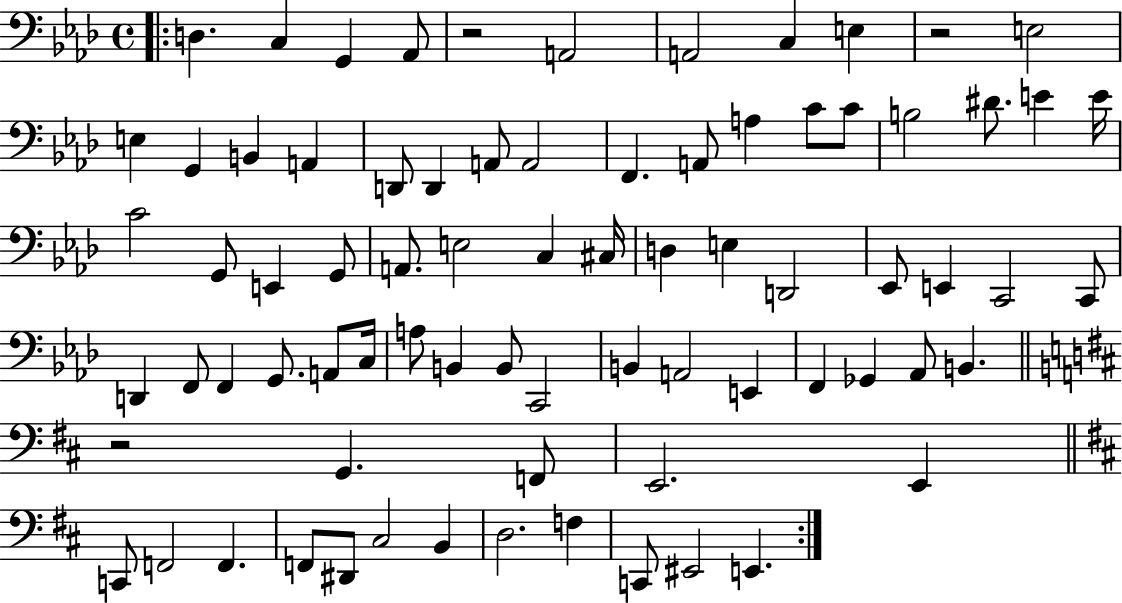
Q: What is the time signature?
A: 4/4